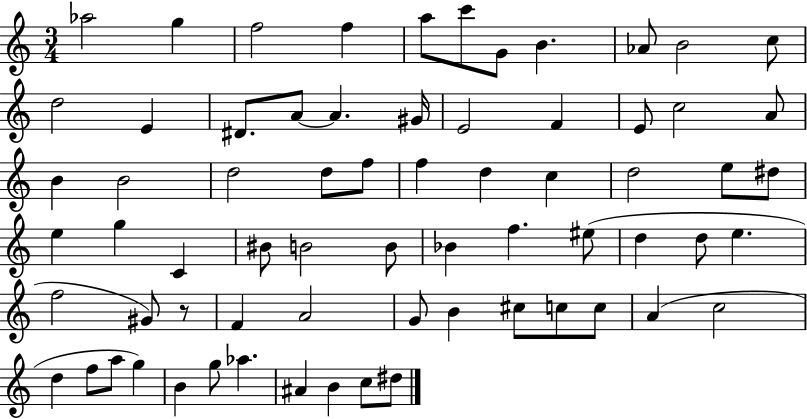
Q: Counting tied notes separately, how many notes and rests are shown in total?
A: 68